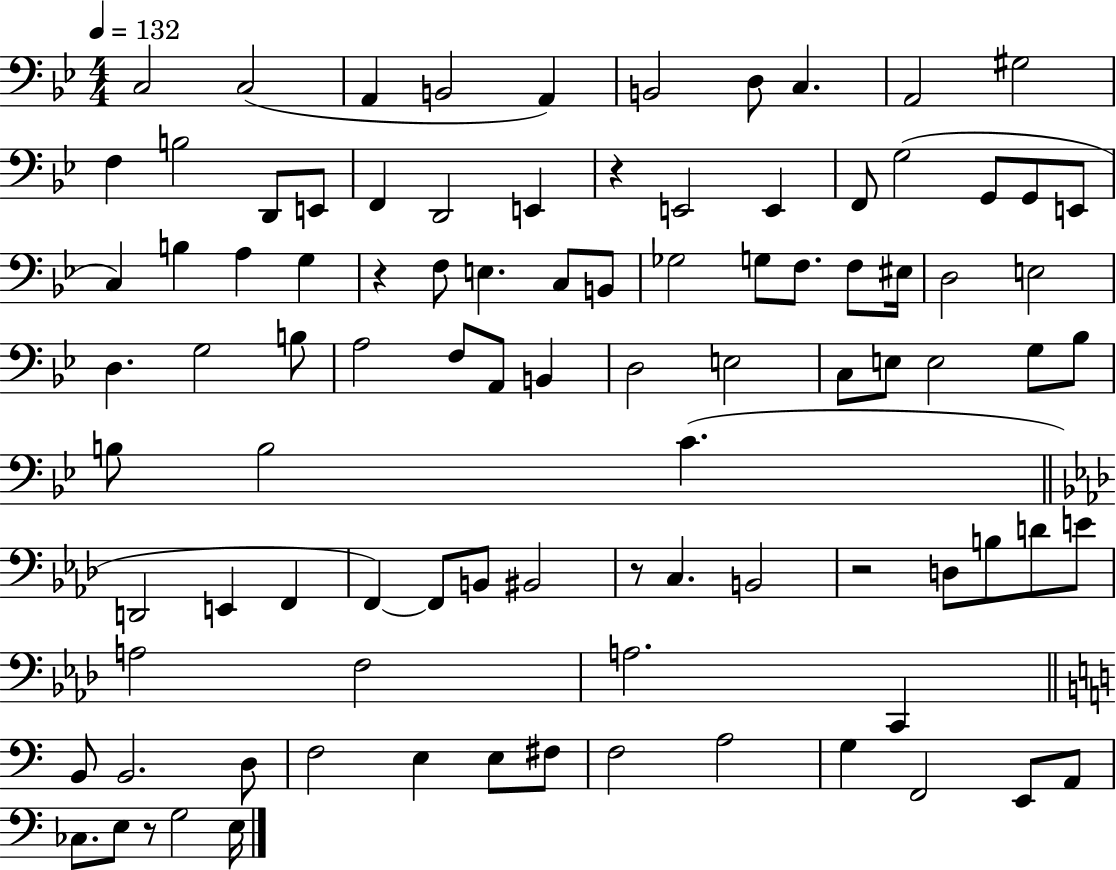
C3/h C3/h A2/q B2/h A2/q B2/h D3/e C3/q. A2/h G#3/h F3/q B3/h D2/e E2/e F2/q D2/h E2/q R/q E2/h E2/q F2/e G3/h G2/e G2/e E2/e C3/q B3/q A3/q G3/q R/q F3/e E3/q. C3/e B2/e Gb3/h G3/e F3/e. F3/e E#3/s D3/h E3/h D3/q. G3/h B3/e A3/h F3/e A2/e B2/q D3/h E3/h C3/e E3/e E3/h G3/e Bb3/e B3/e B3/h C4/q. D2/h E2/q F2/q F2/q F2/e B2/e B#2/h R/e C3/q. B2/h R/h D3/e B3/e D4/e E4/e A3/h F3/h A3/h. C2/q B2/e B2/h. D3/e F3/h E3/q E3/e F#3/e F3/h A3/h G3/q F2/h E2/e A2/e Cb3/e. E3/e R/e G3/h E3/s